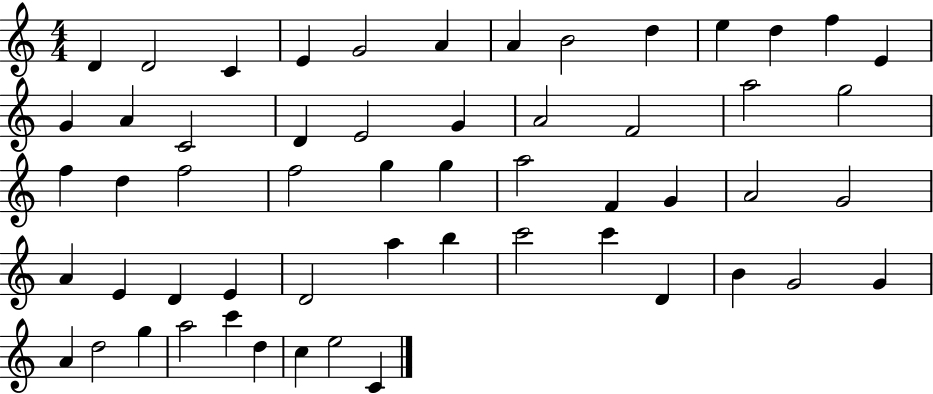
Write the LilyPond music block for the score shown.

{
  \clef treble
  \numericTimeSignature
  \time 4/4
  \key c \major
  d'4 d'2 c'4 | e'4 g'2 a'4 | a'4 b'2 d''4 | e''4 d''4 f''4 e'4 | \break g'4 a'4 c'2 | d'4 e'2 g'4 | a'2 f'2 | a''2 g''2 | \break f''4 d''4 f''2 | f''2 g''4 g''4 | a''2 f'4 g'4 | a'2 g'2 | \break a'4 e'4 d'4 e'4 | d'2 a''4 b''4 | c'''2 c'''4 d'4 | b'4 g'2 g'4 | \break a'4 d''2 g''4 | a''2 c'''4 d''4 | c''4 e''2 c'4 | \bar "|."
}